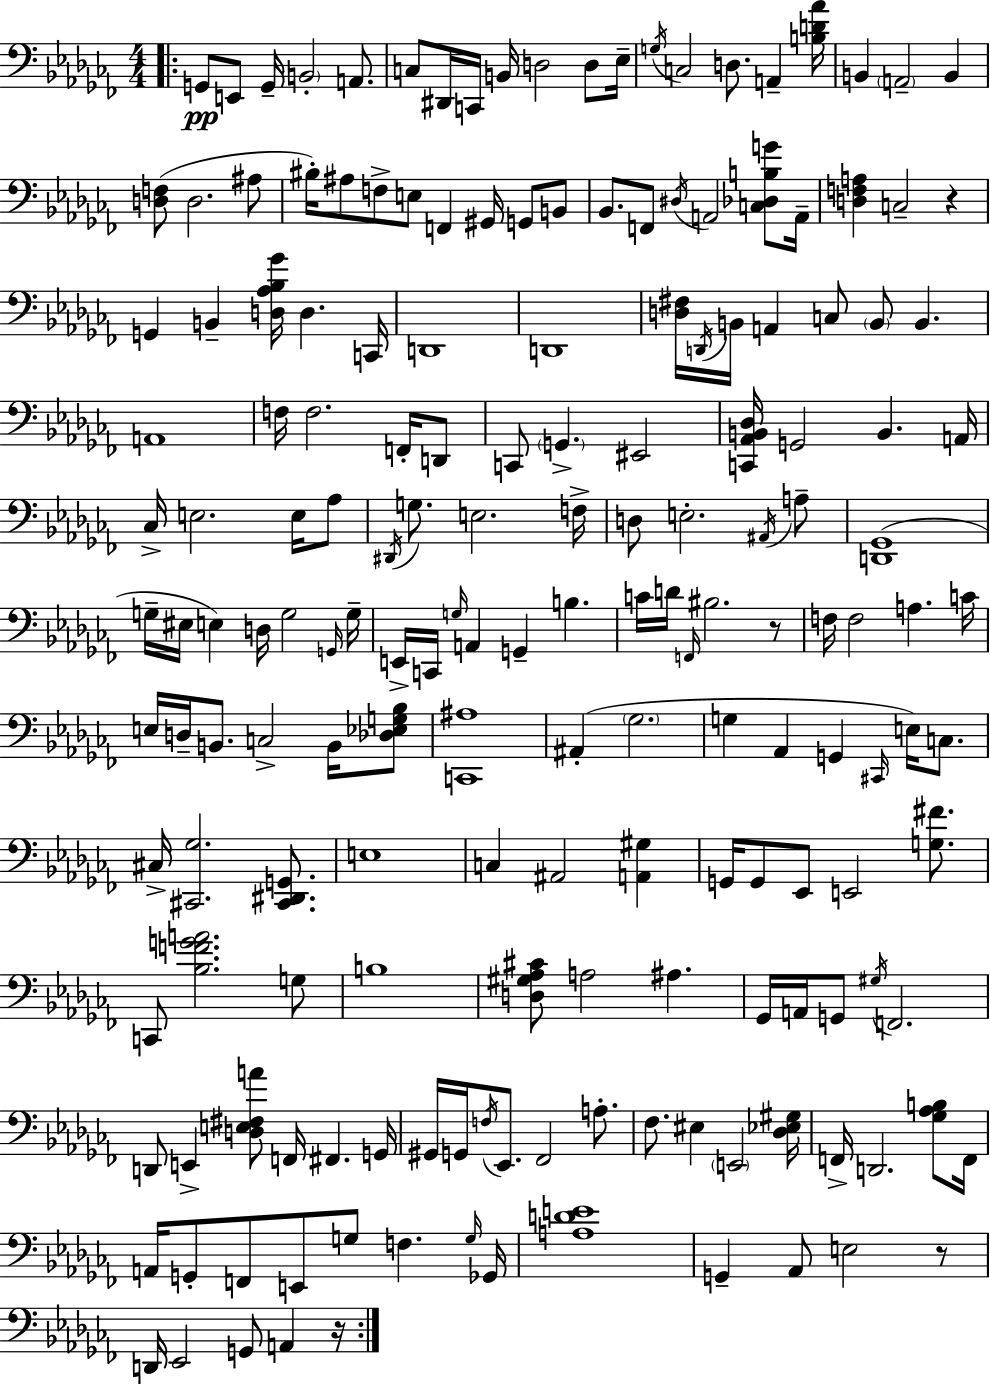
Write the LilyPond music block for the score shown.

{
  \clef bass
  \numericTimeSignature
  \time 4/4
  \key aes \minor
  \repeat volta 2 { \bar ".|:" g,8\pp e,8 g,16-- \parenthesize b,2-. a,8. | c8 dis,16 c,16 b,16 d2 d8 ees16-- | \acciaccatura { g16 } c2 d8. a,4-- <b d' aes'>16 | b,4 \parenthesize a,2-- b,4 | \break <d f>8( d2. ais8 | bis16-.) ais8 f8-> e8 f,4 gis,16 g,8 b,8 | bes,8. f,8 \acciaccatura { dis16 } a,2 <c des b g'>8 a,16-- | <d f a>4 c2-- r4 | \break g,4 b,4-- <d aes bes ges'>16 d4. c,16 | d,1 | d,1 | <d fis>16 \acciaccatura { d,16 } b,16 a,4 c8 \parenthesize b,8 b,4. | \break a,1 | f16 f2. f,16-. d,8 | c,8 \parenthesize g,4.-> eis,2 | <c, aes, b, des>16 g,2 b,4. a,16 | \break ces16-> e2. e16 aes8 | \acciaccatura { dis,16 } g8. e2. f16-> | d8 e2.-. \acciaccatura { ais,16 } a8-- | <d, ges,>1( | \break g16-- eis16 e4) d16 g2 \grace { g,16 } g16-- | e,16-> c,16 \grace { g16 } a,4 g,4-- b4. | c'16 d'16 \grace { f,16 } bis2. r8 | f16 f2 a4. c'16 | \break e16 d16-- b,8. c2-> b,16 <des ees g bes>8 | <c, ais>1 | ais,4-.( \parenthesize ges2. | g4 aes,4 g,4 \grace { cis,16 }) e16 c8. | \break cis16-> <cis, ges>2. <cis, dis, g,>8. | e1 | c4 ais,2 <a, gis>4 | g,16 g,8 ees,8 e,2 <g fis'>8. | \break c,8 <bes f' g' a'>2. g8 | b1 | <d gis aes cis'>8 a2 ais4. | ges,16 a,16 g,8 \acciaccatura { gis16 } f,2. | \break d,8 e,4-> <d e fis a'>8 f,16 fis,4. g,16 | gis,16 g,16 \acciaccatura { f16 } ees,8. fes,2 a8.-. | fes8. eis4 \parenthesize e,2 <des ees gis>16 | f,16-> d,2. <ges aes b>8 f,16 | \break a,16 g,8-. f,8 e,8 g8 f4. \grace { g16 } ges,16 | <a d' e'>1 | g,4-- aes,8 e2 r8 | d,16 ees,2 g,8 a,4 r16 | \break }
}